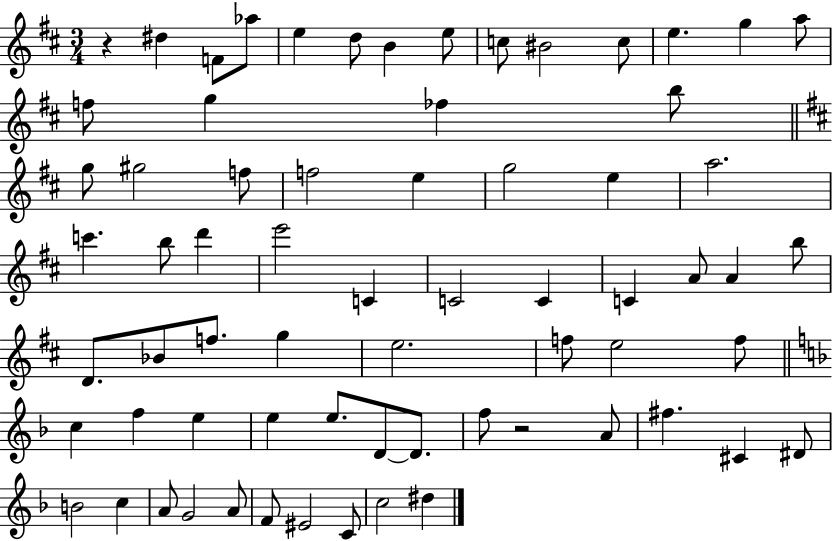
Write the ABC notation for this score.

X:1
T:
M:3/4
L:1/8
K:D
z2 ^d2 =F _a | e2 d B2 e | =c ^B4 =c | e3 g2 a |
=f g2 _f2 b ||
K:D
g ^g4 =f | =f4 e2 | g4 e2 | a6 |
=c'3 b d'2 | e'4 =C2 | =C4 =C2 | =C2 A A2 b |
D3/2 _B =f3/2 g2 | e6 | =f e4 =f ||
K:F
c2 f2 e2 | e2 e3/2 D- D3/2 | f z4 A | ^f3 ^C2 ^D |
=B4 c2 | A G4 A | F ^E4 C | c4 ^d2 |]